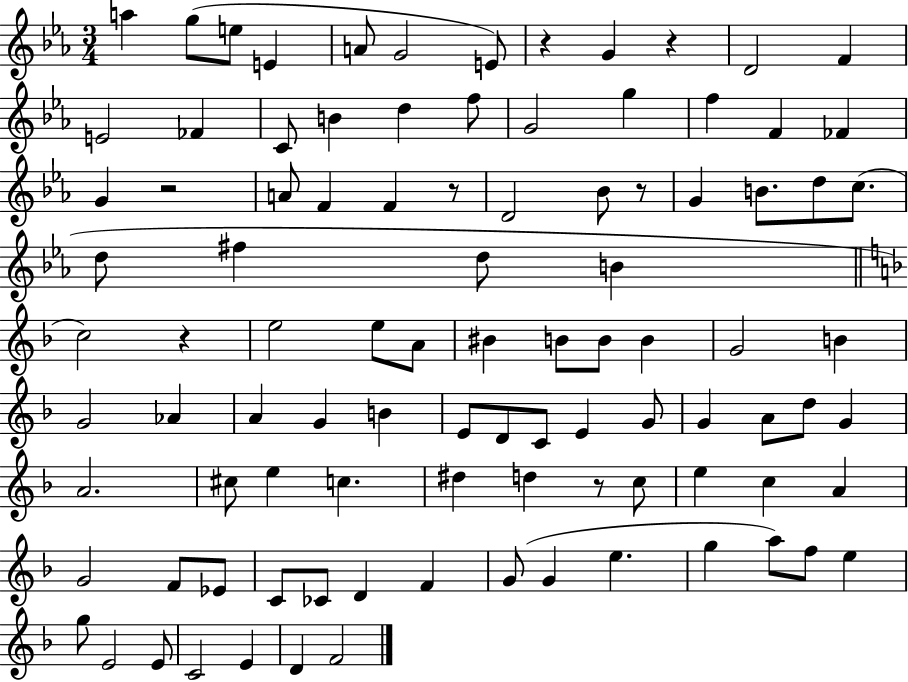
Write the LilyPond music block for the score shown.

{
  \clef treble
  \numericTimeSignature
  \time 3/4
  \key ees \major
  a''4 g''8( e''8 e'4 | a'8 g'2 e'8) | r4 g'4 r4 | d'2 f'4 | \break e'2 fes'4 | c'8 b'4 d''4 f''8 | g'2 g''4 | f''4 f'4 fes'4 | \break g'4 r2 | a'8 f'4 f'4 r8 | d'2 bes'8 r8 | g'4 b'8. d''8 c''8.( | \break d''8 fis''4 d''8 b'4 | \bar "||" \break \key f \major c''2) r4 | e''2 e''8 a'8 | bis'4 b'8 b'8 b'4 | g'2 b'4 | \break g'2 aes'4 | a'4 g'4 b'4 | e'8 d'8 c'8 e'4 g'8 | g'4 a'8 d''8 g'4 | \break a'2. | cis''8 e''4 c''4. | dis''4 d''4 r8 c''8 | e''4 c''4 a'4 | \break g'2 f'8 ees'8 | c'8 ces'8 d'4 f'4 | g'8( g'4 e''4. | g''4 a''8) f''8 e''4 | \break g''8 e'2 e'8 | c'2 e'4 | d'4 f'2 | \bar "|."
}